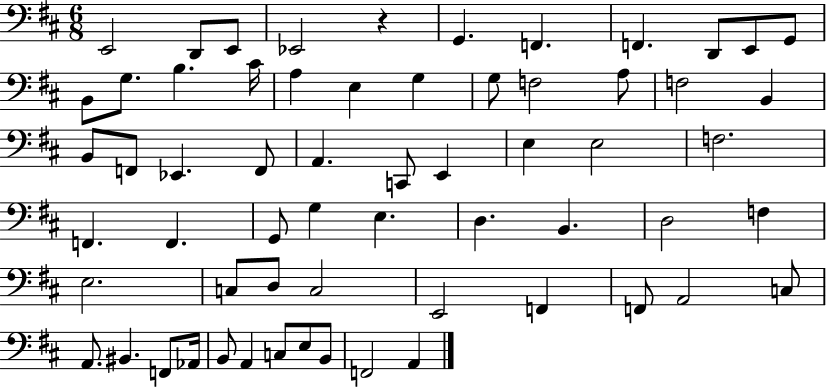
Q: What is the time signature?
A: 6/8